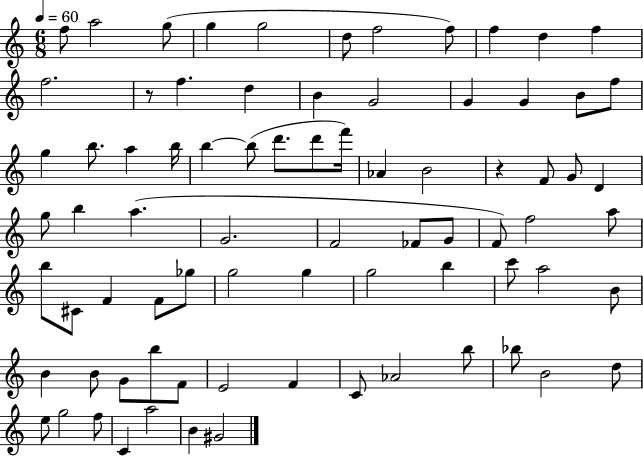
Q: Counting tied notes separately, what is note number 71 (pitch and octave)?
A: G5